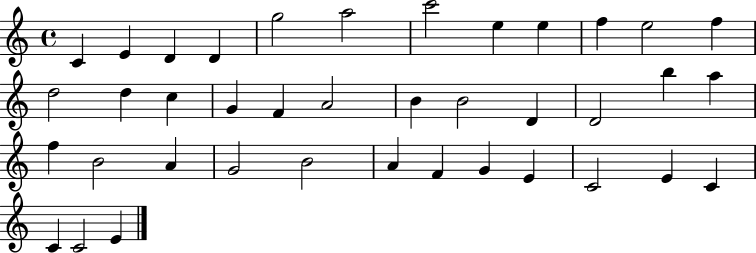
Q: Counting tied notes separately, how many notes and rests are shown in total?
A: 39